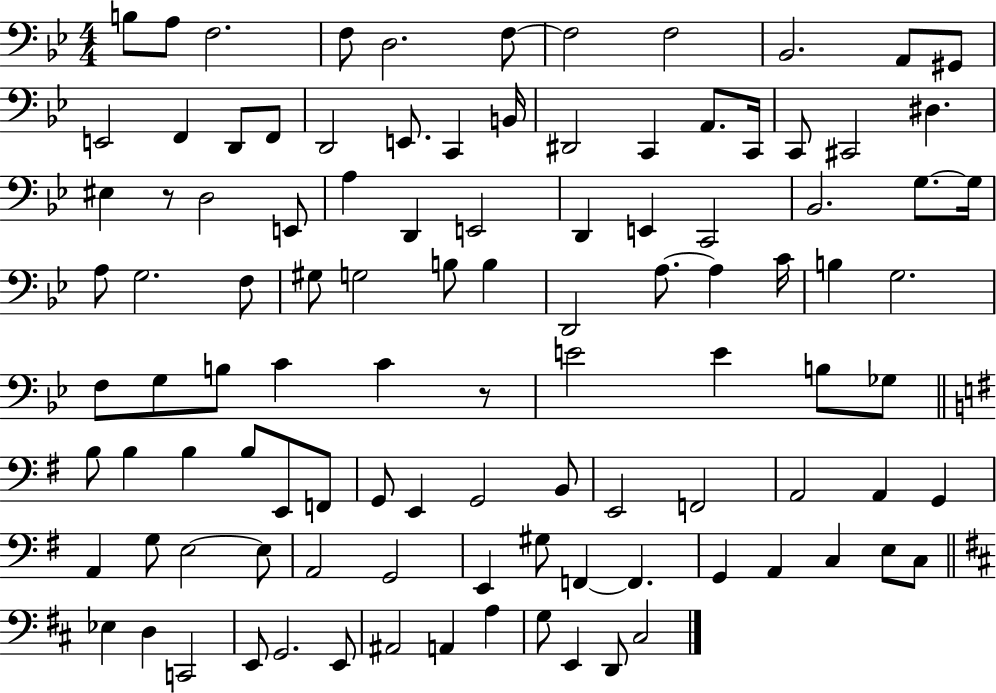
X:1
T:
M:4/4
L:1/8
K:Bb clef=bass
=B, A, F,6 | F, D,6 F,- | F,4 F,4 | B,,6 A,, ^G,, |
=E,,4 F,,2 D,, F,, | D,,4 =E,,3/2 C,,2 =B,,/2 | ^D,,4 C,,2 A,,3/2 C,,/2 | C,, ^C,,4 ^D,3 |
^E,2 z D,4 =E,, | A,2 D,,2 =E,,4 | D,,2 =E,,2 C,,4 | B,,6 G,3/2- G,/2 |
A, G,6 F, | ^G, =G,4 =B, =B,2 | D,,4 A,3/2- A,2 C/2 | =B,2 G,6 |
F, G, =B, C2 C2 z | =E4 =E2 =B, _G, ||
K:G clef=bass
B, B,2 B,2 B, E,, =F,, | G,, E,,2 G,,4 B,, | E,,4 =F,,4 | A,,4 A,,2 G,,2 |
A,,2 G, E,4- E, | A,,4 G,,4 | E,,2 ^G, =F,,2- =F,,3 | G,,2 A,,2 C,2 E, C, ||
K:Bm clef=bass
_E,2 D,2 =C,,4 | E,, G,,6 E,, | ^A,,4 =A,,2 =A,2 | G, E,,2 D,, C,4 |]